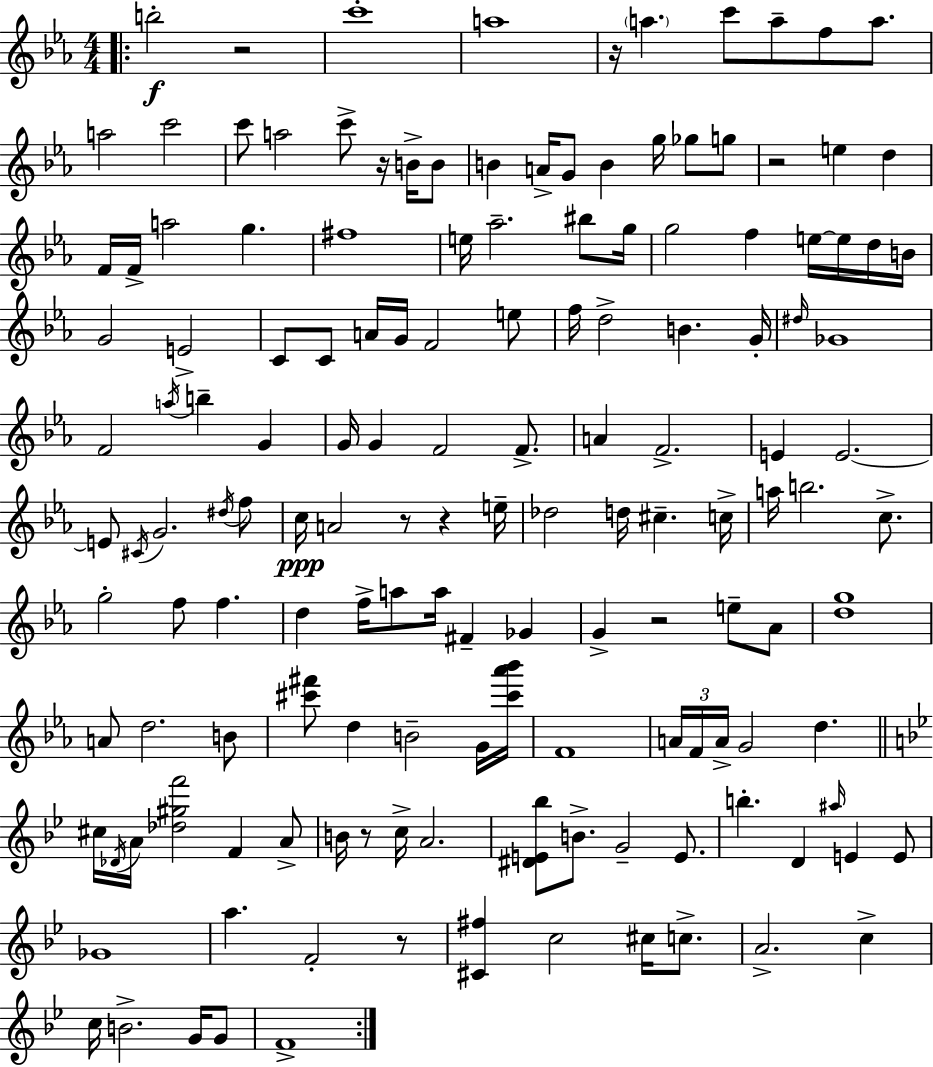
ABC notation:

X:1
T:
M:4/4
L:1/8
K:Eb
|: !f!.=b4 z4 | .c'8 | =a8 | z/2 =a3 c' !tenuto!=a f =a3/2 |
=a4 c'4 | c' =a4 !accent!c' z/2 !accent!=B/2 =B | =B2 !accent!=A/2 G =B2 g/2 _g =g | z4 =e2 d2 |
F/2 !accent!F/2 =a4 g3 | ^f8 | =e/2 !tenuto!a6 ^b g/2 | g4 f2 =e/2- =e/2 d/2 =B/2 |
G4 !accent!=E4 | C C =A/2 G/2 F4 =e | f/2 !accent!d4 =B3 .G/2 | {^d/2} _G8 |
F4 {/=a/2} !tenuto!=b2 G2 | G/2 G2 F4 !accent!F3/2 | =A2 !accent!F6 | =E2 =E6- |
=E {/^C/2} G6 {/^d/2} f | !ppp!c/2 =A4 z z2 !tenuto!=e/2 | _d4 =d/2 !tenuto!^c3 !accent!=c/2 | =a/2 =b6 !accent!c3/2 |
.g4 f f3 | d2 !accent!f/2 =a =a/2 !tenuto!^F2 _G2 | !accent!G2 z4 !tenuto!=e A | [dg]8 |
=A d6 =B | [^c'^f'] d2 !tenuto!=B4 G/2 [^c'a'_b']/2 | F8 | (3=A/2 F/2 !accent!=A/2 G4 d3 ||
K:Gm
^c/2 {/_D/2} A/2 [_d^gf']4 F2 !accent!A | =B/2 z !accent!c/2 A6 | [^D=Eb] !accent!=B3/2 !tenuto!G4 =E3/2 | .=b3 D2 {^a/2} =E2 =E |
_G8 | a3 .F4 z | [^C^f]2 =c4 ^c/2 !accent!=c3/2 | !accent!A6 !accent!c2 |
c/2 !accent!=B6 G/2 G | !accent!F8 :|